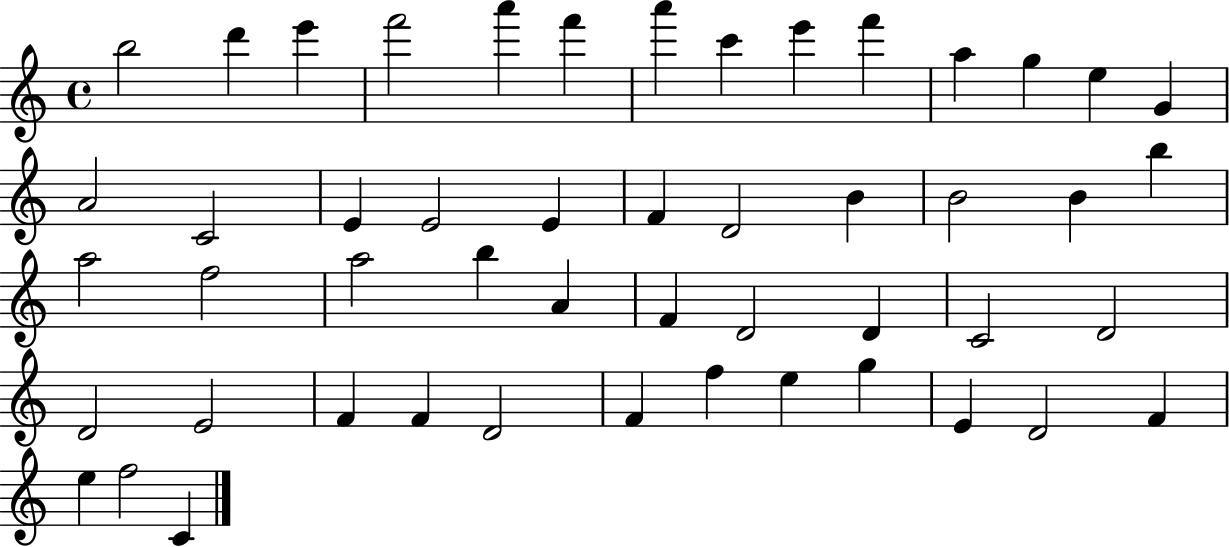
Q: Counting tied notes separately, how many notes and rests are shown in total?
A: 50